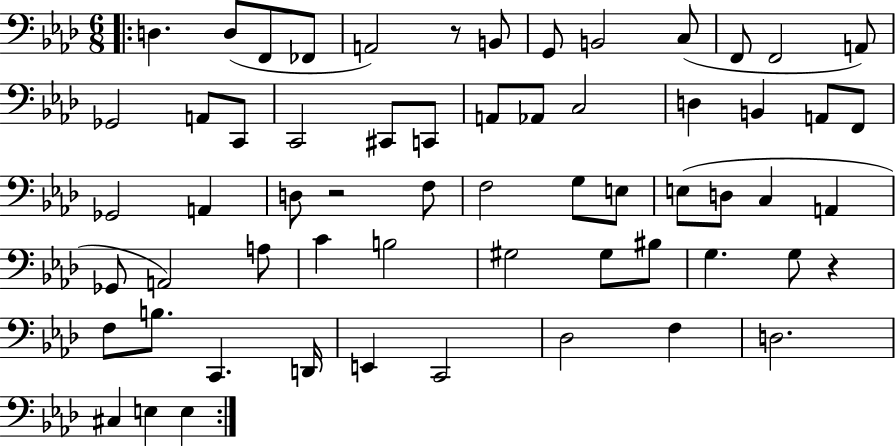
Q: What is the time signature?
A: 6/8